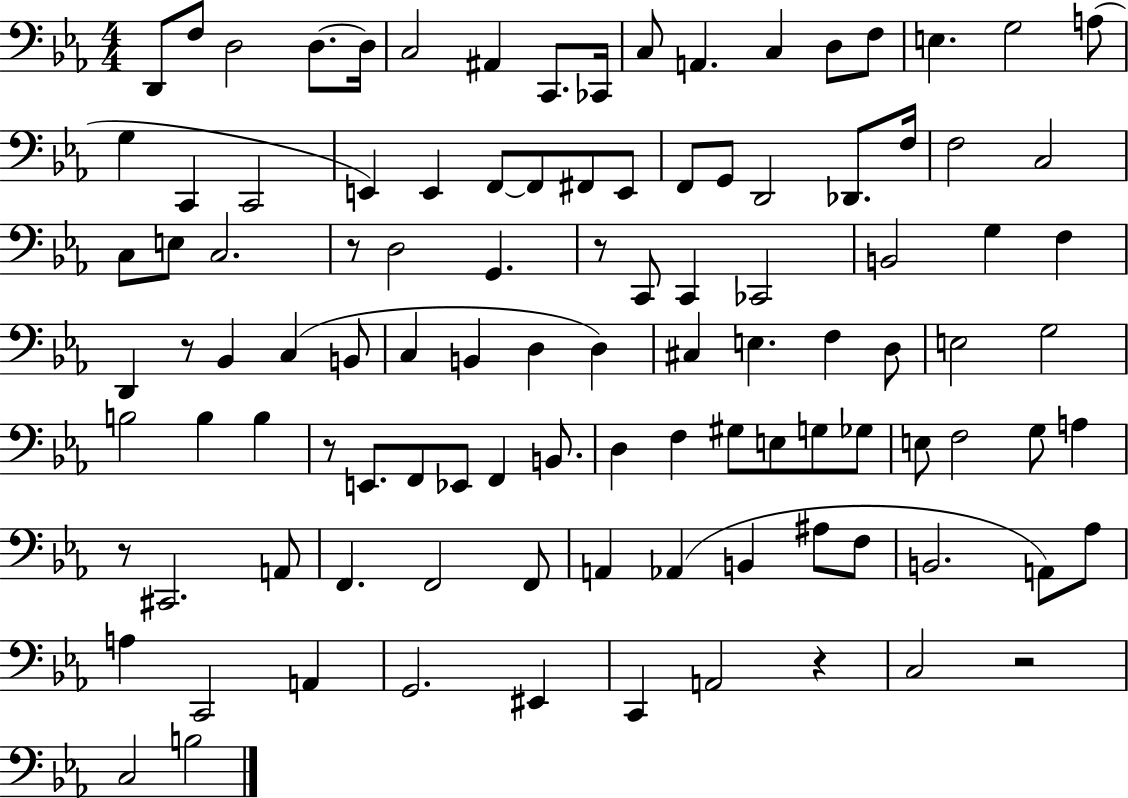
{
  \clef bass
  \numericTimeSignature
  \time 4/4
  \key ees \major
  d,8 f8 d2 d8.~ d16 | c2 ais,4 c,8. ces,16 | c8 a,4. c4 d8 f8 | e4. g2 a8( | \break g4 c,4 c,2 | e,4) e,4 f,8~ f,8 fis,8 e,8 | f,8 g,8 d,2 des,8. f16 | f2 c2 | \break c8 e8 c2. | r8 d2 g,4. | r8 c,8 c,4 ces,2 | b,2 g4 f4 | \break d,4 r8 bes,4 c4( b,8 | c4 b,4 d4 d4) | cis4 e4. f4 d8 | e2 g2 | \break b2 b4 b4 | r8 e,8. f,8 ees,8 f,4 b,8. | d4 f4 gis8 e8 g8 ges8 | e8 f2 g8 a4 | \break r8 cis,2. a,8 | f,4. f,2 f,8 | a,4 aes,4( b,4 ais8 f8 | b,2. a,8) aes8 | \break a4 c,2 a,4 | g,2. eis,4 | c,4 a,2 r4 | c2 r2 | \break c2 b2 | \bar "|."
}